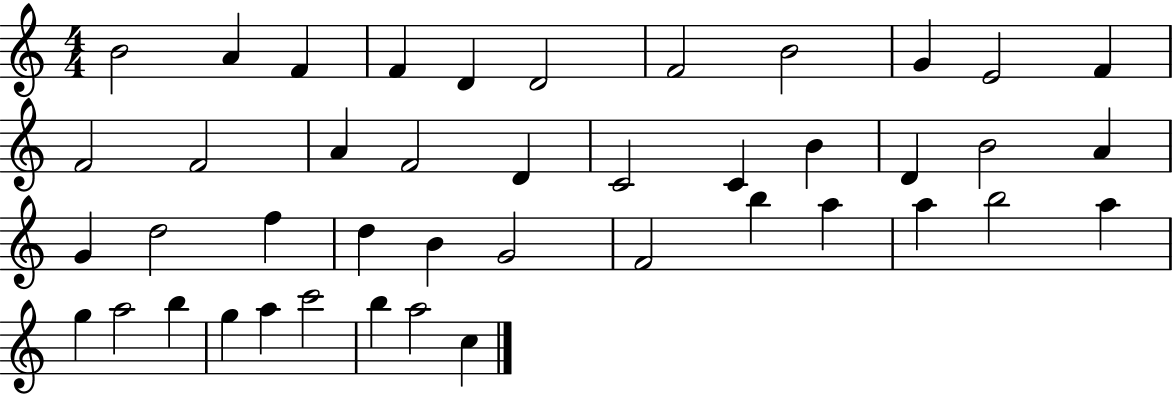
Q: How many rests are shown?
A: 0